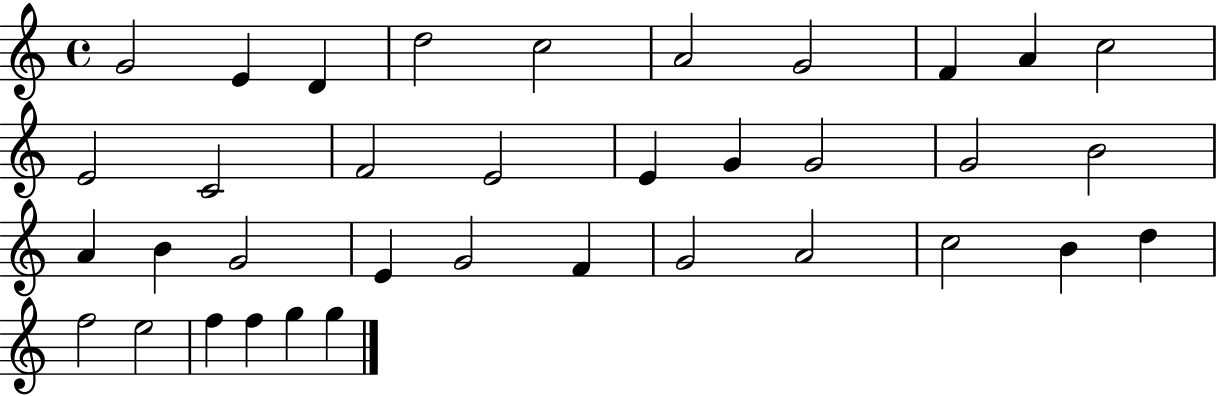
G4/h E4/q D4/q D5/h C5/h A4/h G4/h F4/q A4/q C5/h E4/h C4/h F4/h E4/h E4/q G4/q G4/h G4/h B4/h A4/q B4/q G4/h E4/q G4/h F4/q G4/h A4/h C5/h B4/q D5/q F5/h E5/h F5/q F5/q G5/q G5/q